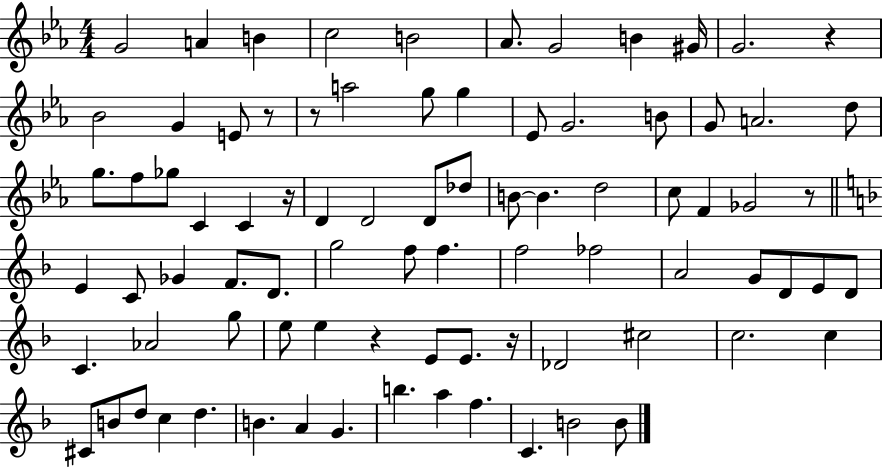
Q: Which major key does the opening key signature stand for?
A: Eb major